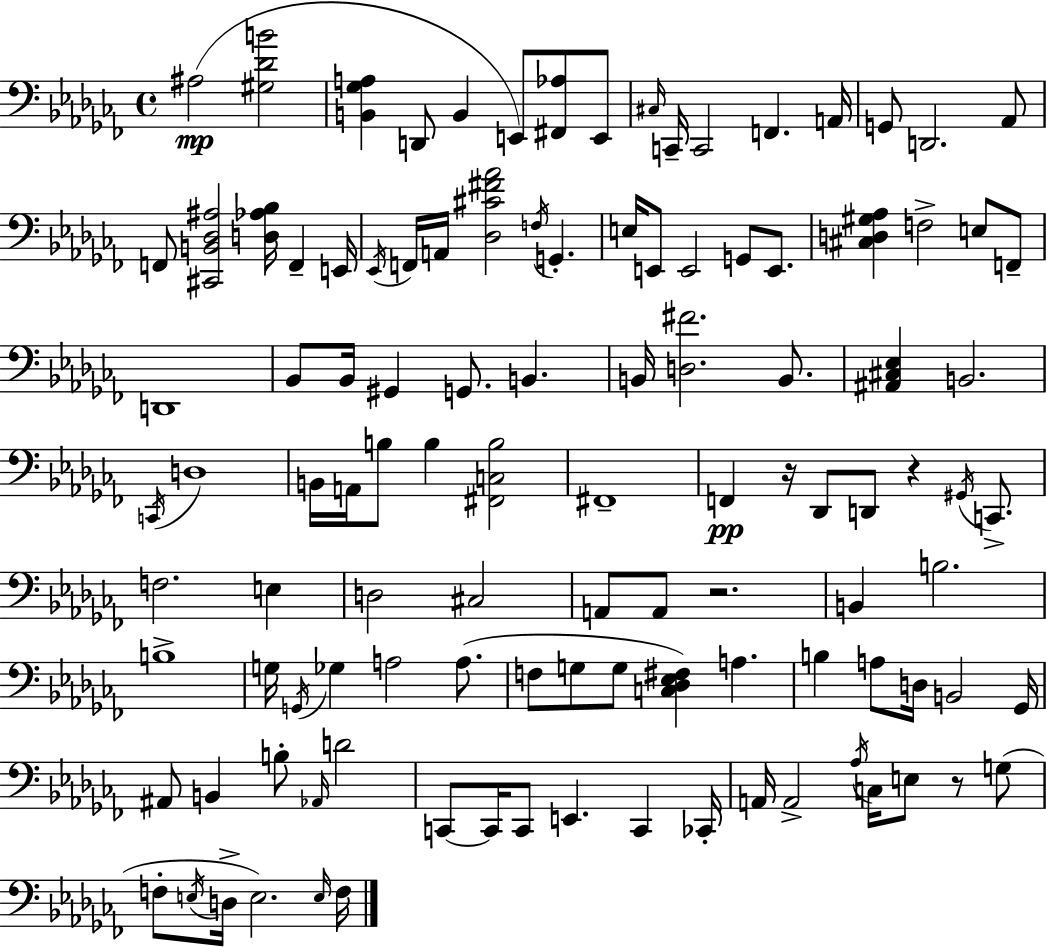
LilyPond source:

{
  \clef bass
  \time 4/4
  \defaultTimeSignature
  \key aes \minor
  ais2(\mp <gis des' b'>2 | <b, ges a>4 d,8 b,4 e,8) <fis, aes>8 e,8 | \grace { cis16 } c,16-- c,2 f,4. a,16 | g,8 d,2. aes,8 | \break f,8 <cis, b, des ais>2 <d aes bes>16 f,4-- e,16 | \acciaccatura { ees,16 } f,16 a,16 <des cis' fis' aes'>2 \acciaccatura { f16 } g,4.-. | e16 e,8 e,2 g,8 e,8. | <cis d gis aes>4 f2-> e8 f,8-- | \break d,1 | bes,8 bes,16 gis,4 g,8. b,4. | b,16 <d fis'>2. b,8. | <ais, cis ees>4 b,2. | \break \acciaccatura { c,16 } d1 | b,16 a,16 b8 b4 <fis, c b>2 | fis,1-- | f,4\pp r16 des,8 d,8 r4 \acciaccatura { gis,16 } c,8.-> | \break f2. e4 | d2 cis2 | a,8 a,8 r2. | b,4 b2. | \break b1-> | g16 \acciaccatura { g,16 } ges4 a2 a8.( | f8 g8 g8 <c des ees fis>4) a4. | b4 a8 d16 b,2 ges,16 | \break ais,8 b,4 b8-. \grace { aes,16 } d'2 | c,8~ c,16 c,8 e,4. c,4 ces,16-. | a,16 a,2-> \acciaccatura { aes16 } c16 e8 r8 g8( | f8-. \acciaccatura { e16 } d16-> e2.) \grace { e16 } f16 | \break \bar "|."
}